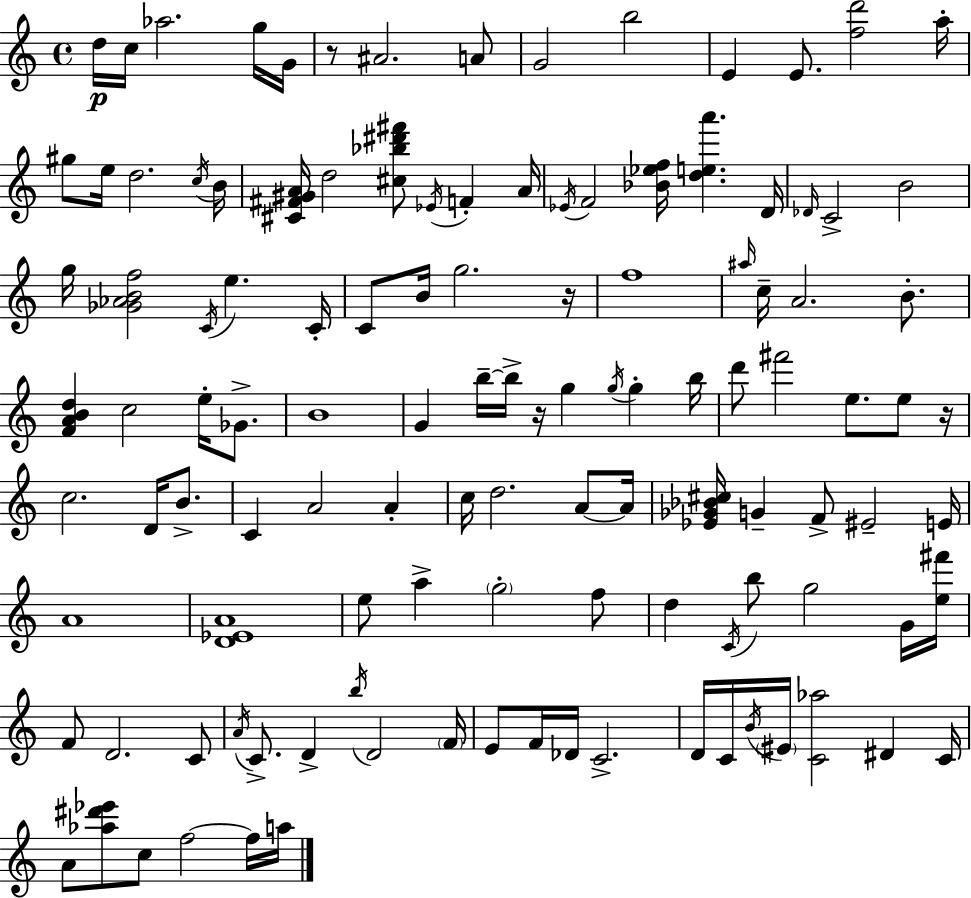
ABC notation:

X:1
T:
M:C
L:1/8
K:Am
!p!d/2 c/2 _a6 g/2 G/2 | z ^A6 =A | G4 b4 | E2 E3/2 [fd']4 .a/2 |
^g e/2 d6 {/c/2} B/2 | [^C^F^GA]/2 d4 [^c_b^d'^f'] {/_E/2} .=F2 A/2 | {/_E/2} F4 [_B_ef]/2 [d=ea']3 D/2 | {_D/2} !accent!C4 B4 |
g/2 [_G_ABf]4 {/C/2} e3 .C/2 | C B/2 g6 z/2 | f8 | {^a/2} !tenuto!c/2 =A6 .B3/2 |
[FABd]2 c4 .e/2 !accent!_G3/2 | B8 | G2 !tenuto!b/2- !accent!b/2 z/2 g2 {/g/2} .g2 b/2 | d' ^f'4 e3/2 e z/2 |
c6 D/2 !accent!B3/2 | C2 A4 .A2 | c/2 d6 A- A/2 | [_E_G_B^c]/2 !tenuto!=G2 !accent!F !tenuto!^E4 =E/2 |
A8 | [D_EA]8 | e !accent!a2 .g4 f | d2 {/C/2} b g4 G/2 [e^f']/2 |
F D6 C | {/A/2} !accent!C3/2 !accent!D2 {/b/2} D4 F/2 | E F/2 _D/2 !accent!C6 | D/2 C/2 {/B/2} ^E/2 [C_a]4 ^D2 C/2 |
A [_a^d'_e'] c f4- f/2 =a/2 |]